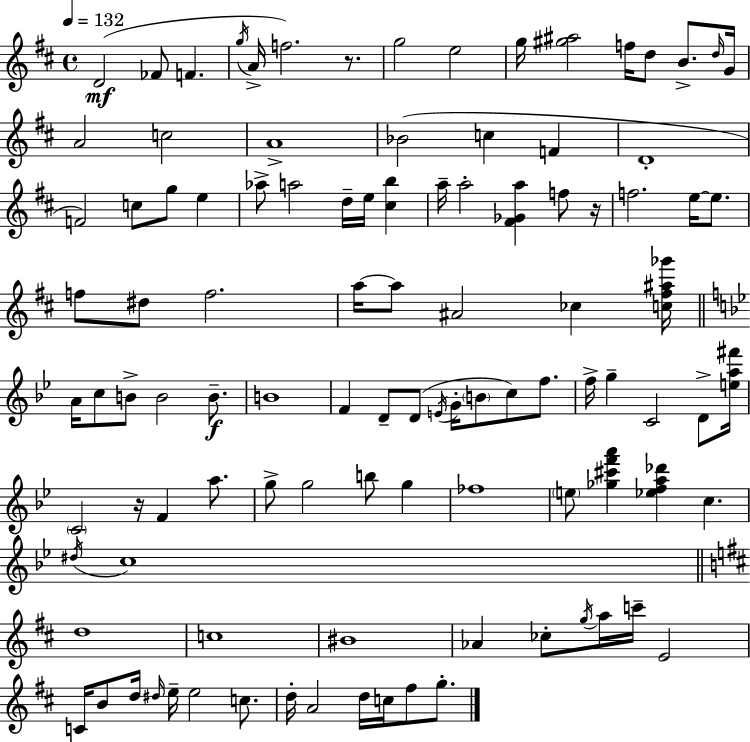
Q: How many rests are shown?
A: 3